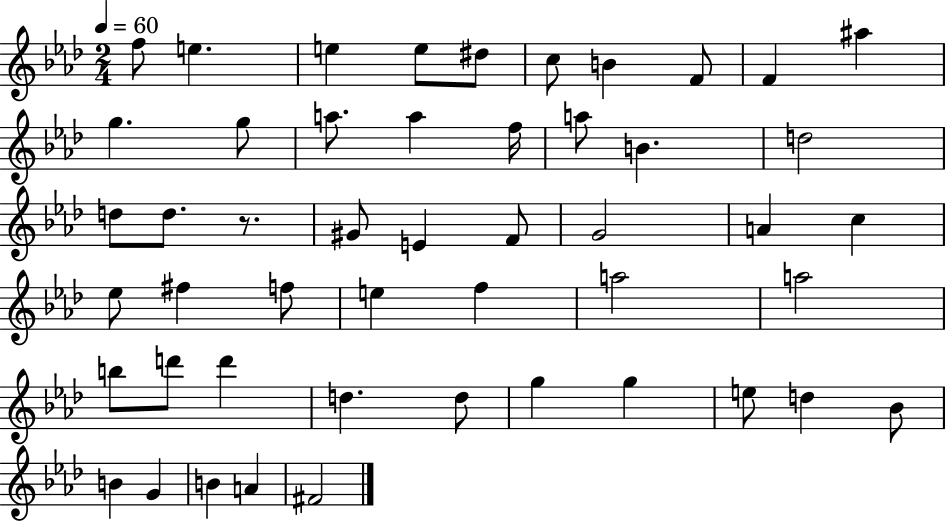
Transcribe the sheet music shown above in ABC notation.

X:1
T:
M:2/4
L:1/8
Q:1/4=60
K:Ab
f =e3 | =e2 =e ^d | c =B2 F | F2 ^a2 |
g3 g | =a3/2 =a2 f/2 | =a =B3 | =d4 |
=d =d3/2 z3/2 | ^G =E2 F | G4 | =A2 c2 |
e ^f2 =f | =e2 f2 | =a4 | =a4 |
=b =d' =d'2 | =d3 =d | g2 g2 | =e =d2 B |
=B2 G2 | =B2 =A2 | ^F4 |]